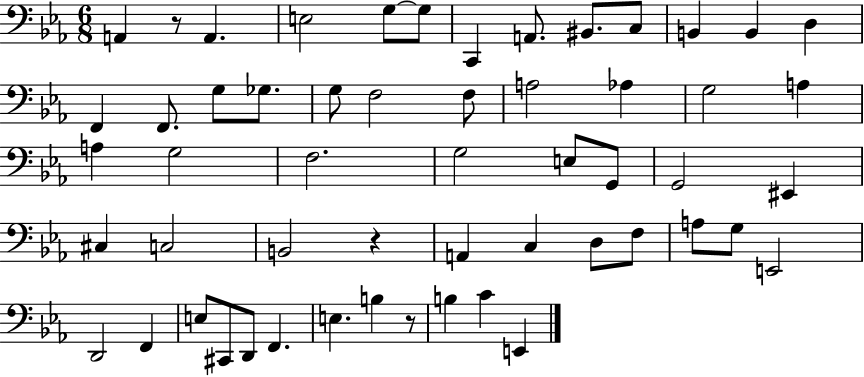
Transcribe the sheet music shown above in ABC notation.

X:1
T:
M:6/8
L:1/8
K:Eb clef=bass
=A,,2 z =A,,3 | =E,4 G,- G, | C,,2 =A,,3/2 ^B,,3/2 C, | =B,,2 =B,,2 D,2 |
F,,2 F,,3/2 G, _G,3/2 | G, F,4 F, | =A,4 _A,2 | G,4 =A,2 |
=A,2 G,4 | F,6 | G,4 =E, G,, | G,,4 ^E,,2 |
^C,2 =C,4 | =B,,4 z2 | =A,,2 C,2 D, F, | =A, G, =E,,4 |
D,,4 F,,2 | =E, ^C,, D,, F,,3 | =E,3 =B,2 z | =B,2 C2 =E,,2 |]